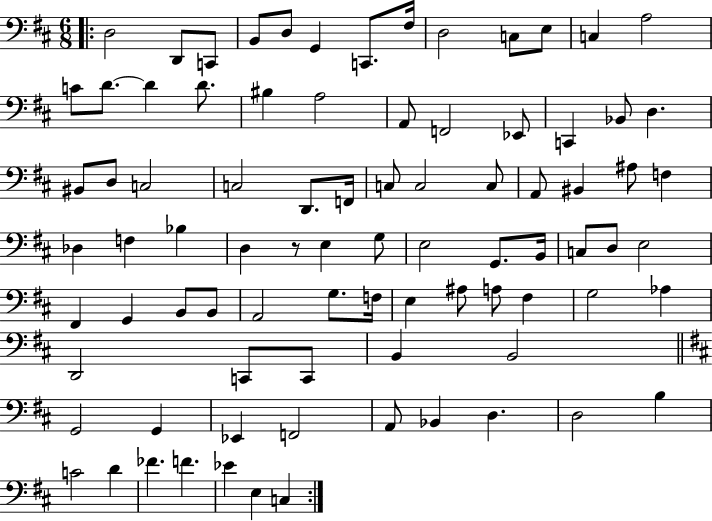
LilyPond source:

{
  \clef bass
  \numericTimeSignature
  \time 6/8
  \key d \major
  \repeat volta 2 { \bar ".|:" d2 d,8 c,8 | b,8 d8 g,4 c,8. fis16 | d2 c8 e8 | c4 a2 | \break c'8 d'8.~ d'4 d'8. | bis4 a2 | a,8 f,2 ees,8 | c,4 bes,8 d4. | \break bis,8 d8 c2 | c2 d,8. f,16 | c8 c2 c8 | a,8 bis,4 ais8 f4 | \break des4 f4 bes4 | d4 r8 e4 g8 | e2 g,8. b,16 | c8 d8 e2 | \break fis,4 g,4 b,8 b,8 | a,2 g8. f16 | e4 ais8 a8 fis4 | g2 aes4 | \break d,2 c,8 c,8 | b,4 b,2 | \bar "||" \break \key b \minor g,2 g,4 | ees,4 f,2 | a,8 bes,4 d4. | d2 b4 | \break c'2 d'4 | fes'4. f'4. | ees'4 e4 c4 | }
}